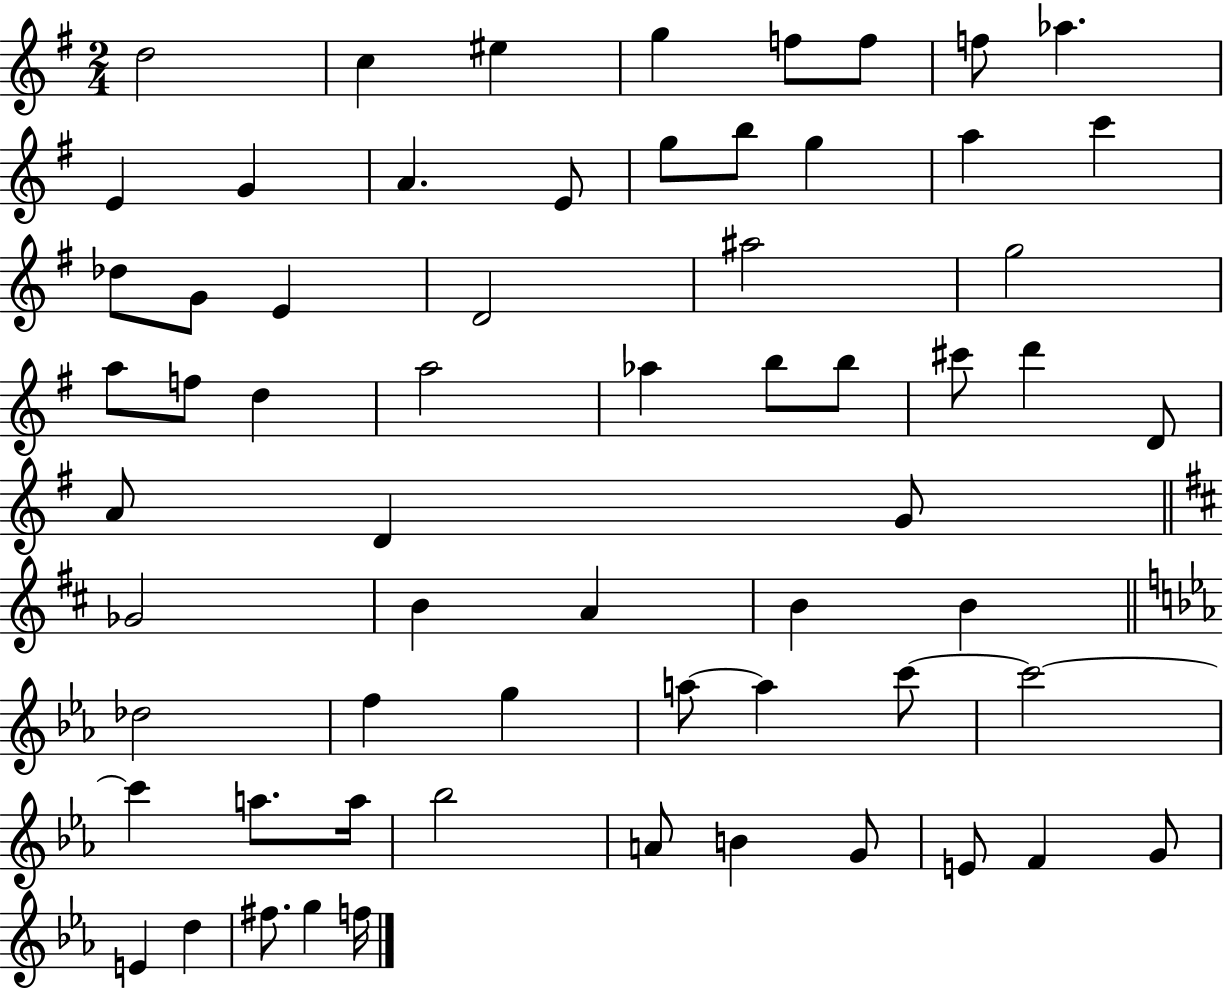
X:1
T:
M:2/4
L:1/8
K:G
d4 | c2 ^e2 | g2 =f =f | =f _a3 |
E2 G2 | A3 E | g b g2 | a2 c'2 |
_d G E2 | D4 | ^a4 | g4 |
a =f d2 | a4 | _a2 b b | ^c' d'2 D |
A D2 G ||
K:Bm
_G4 | B2 A2 | B2 B2 ||
K:Eb
_d4 | f2 g2 | =a- =a2 c'- | c'4- |
c'2 =a3/2 =a/2 | b4 | =A =B2 G | =E F2 G |
=E2 d2 | ^f3/2 g2 =f/2 |]